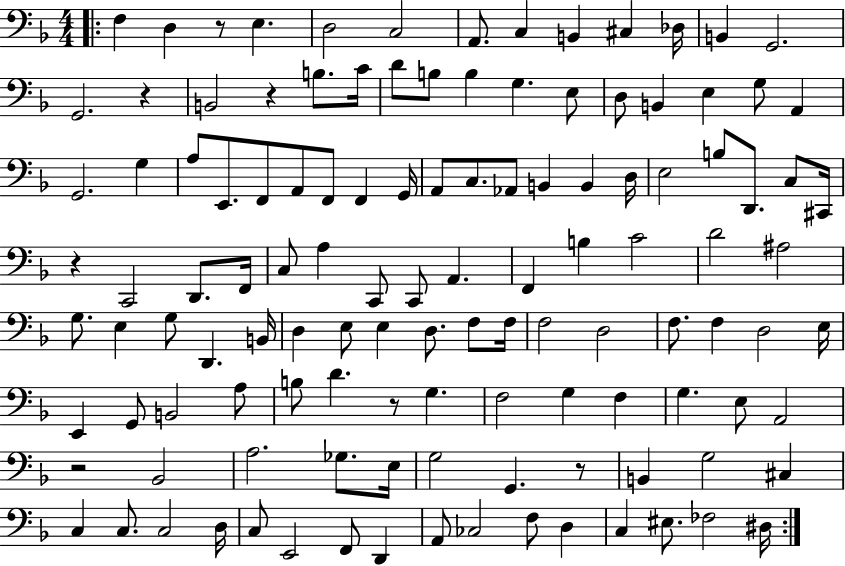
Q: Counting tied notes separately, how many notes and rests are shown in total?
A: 121